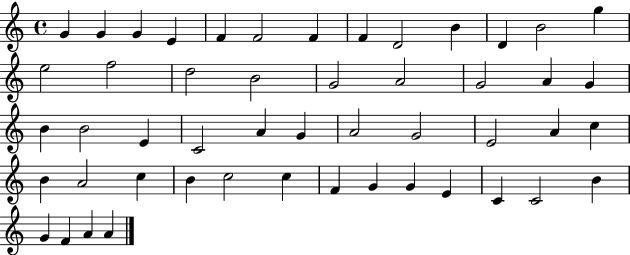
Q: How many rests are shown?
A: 0